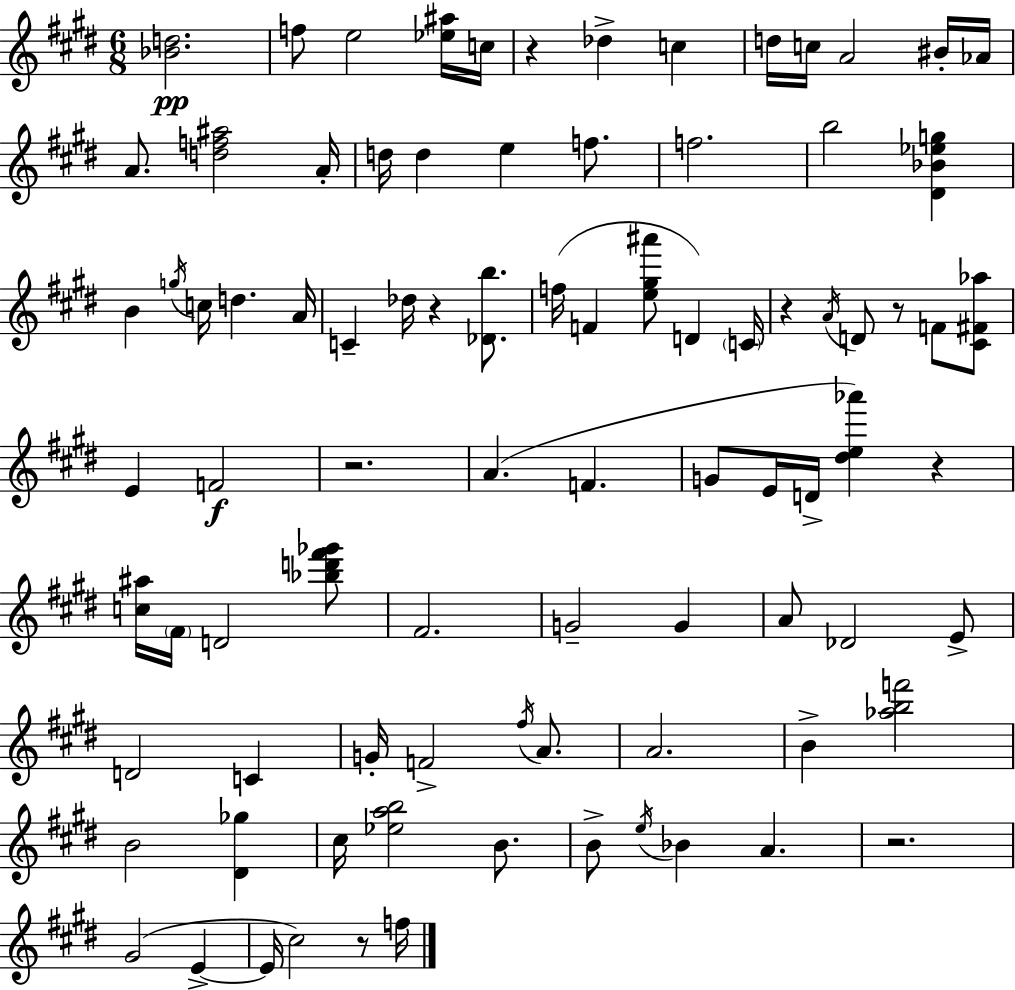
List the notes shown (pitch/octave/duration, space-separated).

[Bb4,D5]/h. F5/e E5/h [Eb5,A#5]/s C5/s R/q Db5/q C5/q D5/s C5/s A4/h B#4/s Ab4/s A4/e. [D5,F5,A#5]/h A4/s D5/s D5/q E5/q F5/e. F5/h. B5/h [D#4,Bb4,Eb5,G5]/q B4/q {G5/s} C5/s D5/q. A4/s C4/q Db5/s R/q [Db4,B5]/e. F5/s F4/q [E5,G#5,A#6]/e D4/q C4/s R/q {A4/s} D4/e R/e F4/e [C#4,F#4,Ab5]/e E4/q F4/h R/h. A4/q. F4/q. G4/e E4/s D4/s [D#5,E5,Ab6]/q R/q [C5,A#5]/s F#4/s D4/h [Bb5,D6,F#6,Gb6]/e F#4/h. G4/h G4/q A4/e Db4/h E4/e D4/h C4/q G4/s F4/h {F#5/s} A4/e. A4/h. B4/q [Ab5,B5,F6]/h B4/h [D#4,Gb5]/q C#5/s [Eb5,A5,B5]/h B4/e. B4/e {E5/s} Bb4/q A4/q. R/h. G#4/h E4/q E4/s C#5/h R/e F5/s